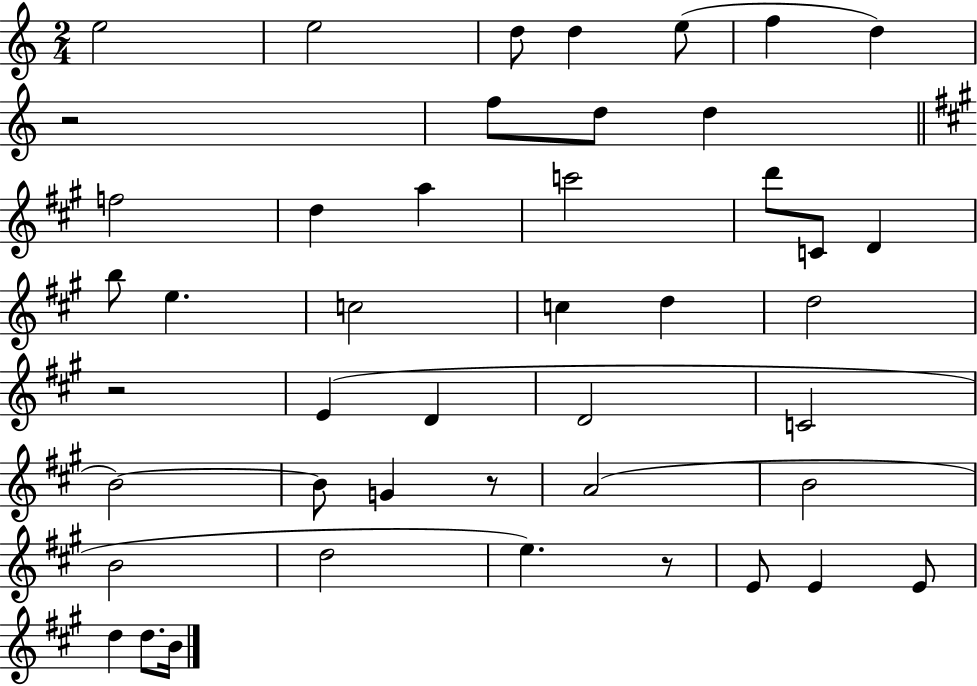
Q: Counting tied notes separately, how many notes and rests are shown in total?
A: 45